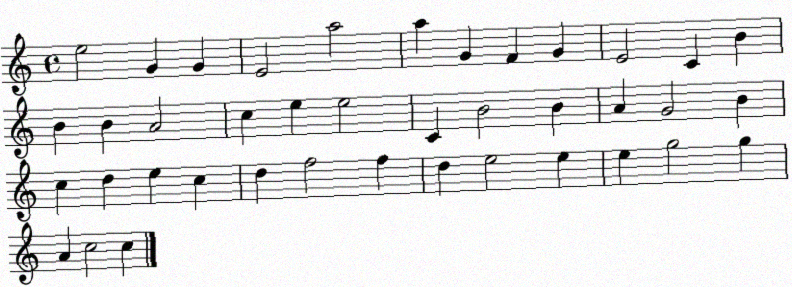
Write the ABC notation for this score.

X:1
T:
M:C
L:1/8
K:C
e4 G2 G2 | E4 a4 | a2 G2 F2 G2 | E4 C2 B2 |
B2 B2 A4 | c2 e2 e4 | C2 B4 B2 | A2 G4 B2 |
c2 d2 e2 c2 | d2 f4 f2 | d2 e4 e2 | e2 g4 g2 |
A2 c4 c2 |]